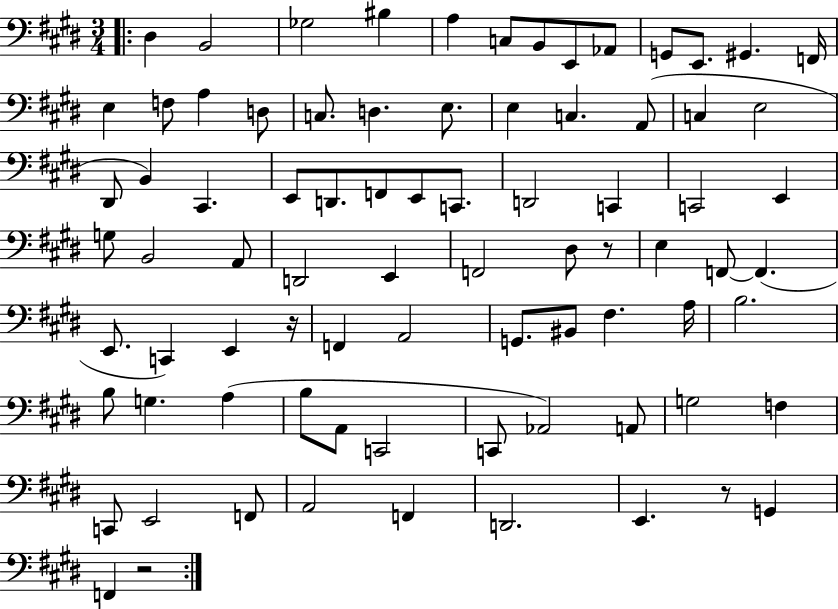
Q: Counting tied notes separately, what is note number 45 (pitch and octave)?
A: E3